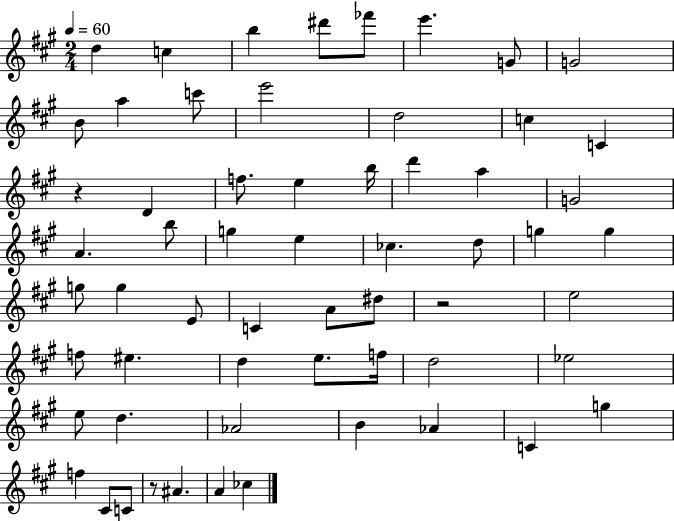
D5/q C5/q B5/q D#6/e Fb6/e E6/q. G4/e G4/h B4/e A5/q C6/e E6/h D5/h C5/q C4/q R/q D4/q F5/e. E5/q B5/s D6/q A5/q G4/h A4/q. B5/e G5/q E5/q Cb5/q. D5/e G5/q G5/q G5/e G5/q E4/e C4/q A4/e D#5/e R/h E5/h F5/e E#5/q. D5/q E5/e. F5/s D5/h Eb5/h E5/e D5/q. Ab4/h B4/q Ab4/q C4/q G5/q F5/q C#4/e C4/e R/e A#4/q. A4/q Cb5/q